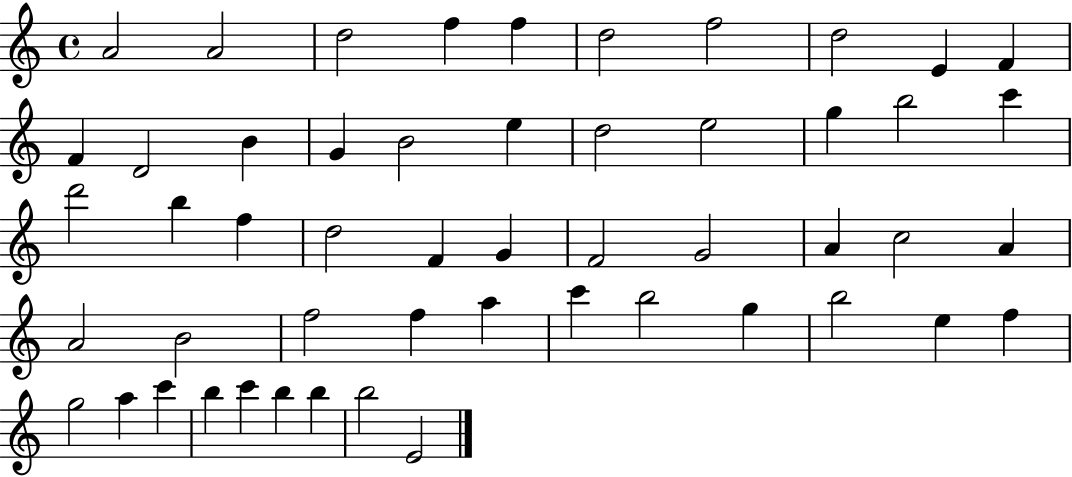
{
  \clef treble
  \time 4/4
  \defaultTimeSignature
  \key c \major
  a'2 a'2 | d''2 f''4 f''4 | d''2 f''2 | d''2 e'4 f'4 | \break f'4 d'2 b'4 | g'4 b'2 e''4 | d''2 e''2 | g''4 b''2 c'''4 | \break d'''2 b''4 f''4 | d''2 f'4 g'4 | f'2 g'2 | a'4 c''2 a'4 | \break a'2 b'2 | f''2 f''4 a''4 | c'''4 b''2 g''4 | b''2 e''4 f''4 | \break g''2 a''4 c'''4 | b''4 c'''4 b''4 b''4 | b''2 e'2 | \bar "|."
}